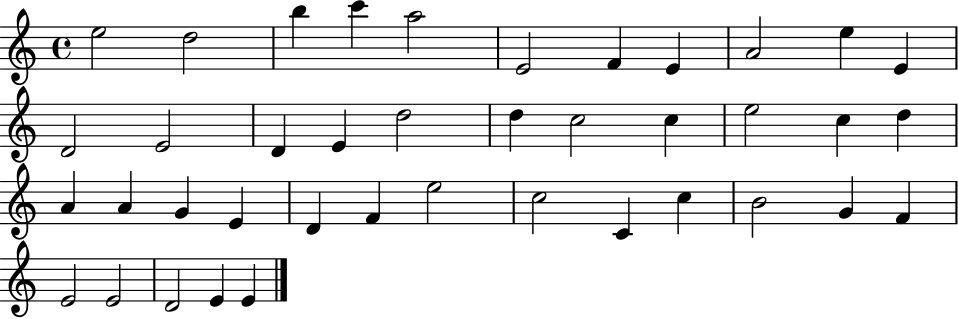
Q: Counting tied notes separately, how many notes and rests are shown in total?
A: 40